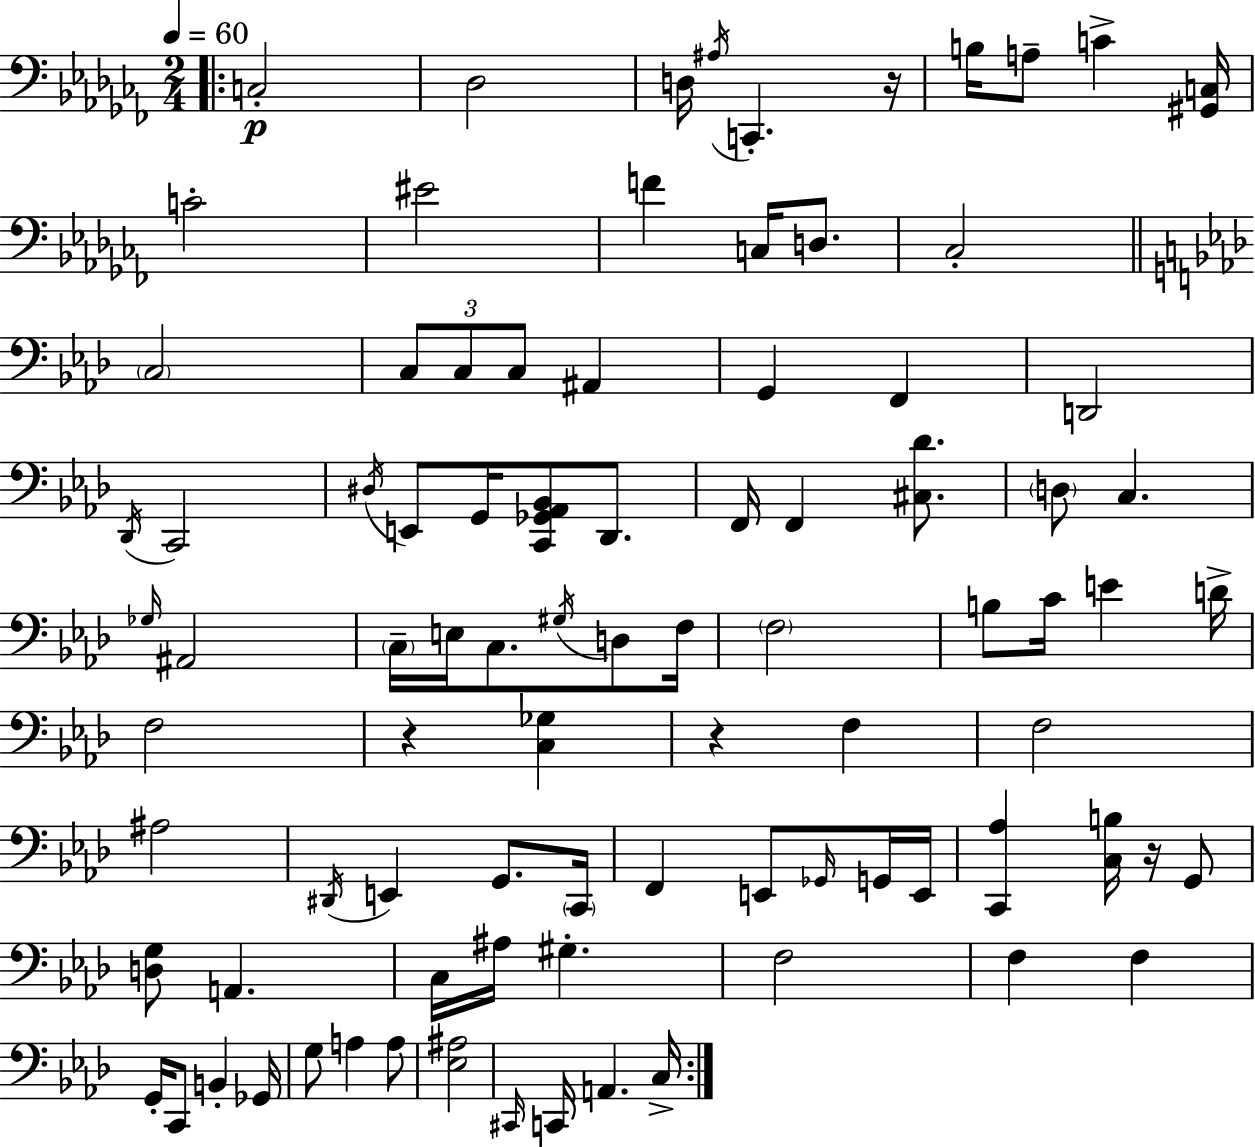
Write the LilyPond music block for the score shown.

{
  \clef bass
  \numericTimeSignature
  \time 2/4
  \key aes \minor
  \tempo 4 = 60
  \repeat volta 2 { \bar ".|:" c2-.\p | des2 | d16 \acciaccatura { ais16 } c,4.-. r16 | b16 a8-- c'4-> <gis, c>16 | \break c'2-. | eis'2 | f'4 c16 d8. | ces2-. | \break \bar "||" \break \key aes \major \parenthesize c2 | \tuplet 3/2 { c8 c8 c8 } ais,4 | g,4 f,4 | d,2 | \break \acciaccatura { des,16 } c,2 | \acciaccatura { dis16 } e,8 g,16 <c, ges, aes, bes,>8 des,8. | f,16 f,4 <cis des'>8. | \parenthesize d8 c4. | \break \grace { ges16 } ais,2 | \parenthesize c16-- e16 c8. \acciaccatura { gis16 } d8 f16 | \parenthesize f2 | b8 c'16 e'4 d'16-> | \break f2 | r4 <c ges>4 | r4 f4 | f2 | \break ais2 | \acciaccatura { dis,16 } e,4 g,8. \parenthesize c,16 | f,4 e,8 \grace { ges,16 } g,16 e,16 | <c, aes>4 <c b>16 r16 g,8 | \break <d g>8 a,4. | c16 ais16 gis4.-. | f2 | f4 f4 | \break g,16-. c,8 b,4-. ges,16 | g8 a4 a8 | <ees ais>2 | \grace { cis,16 } c,16 a,4. c16-> | \break }
}